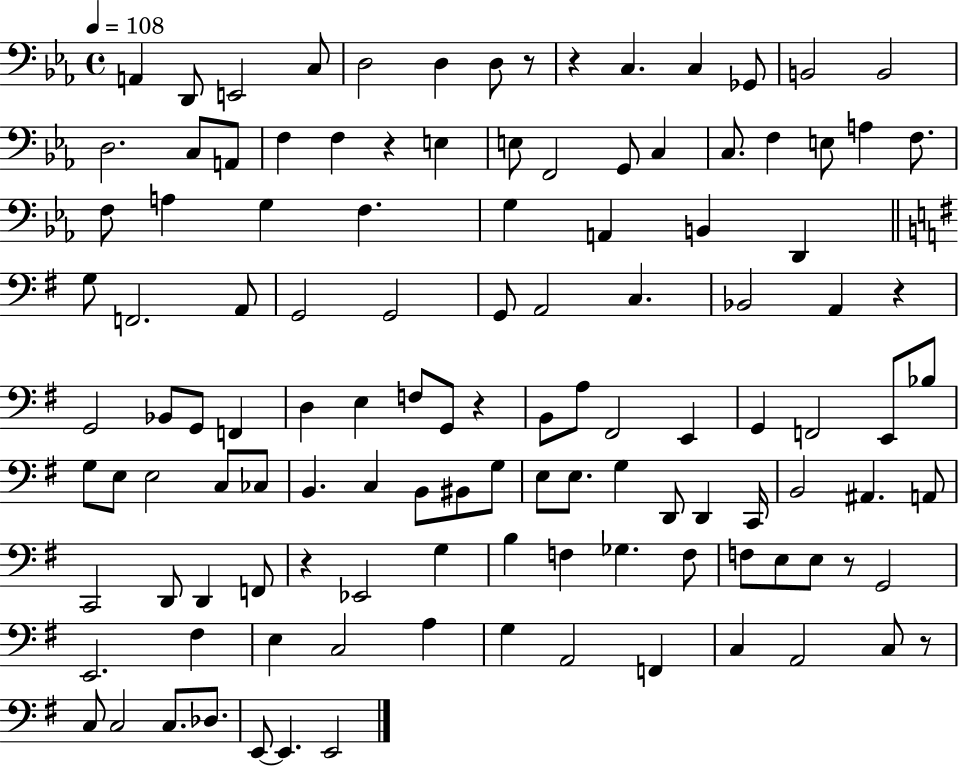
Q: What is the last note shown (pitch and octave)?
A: E2